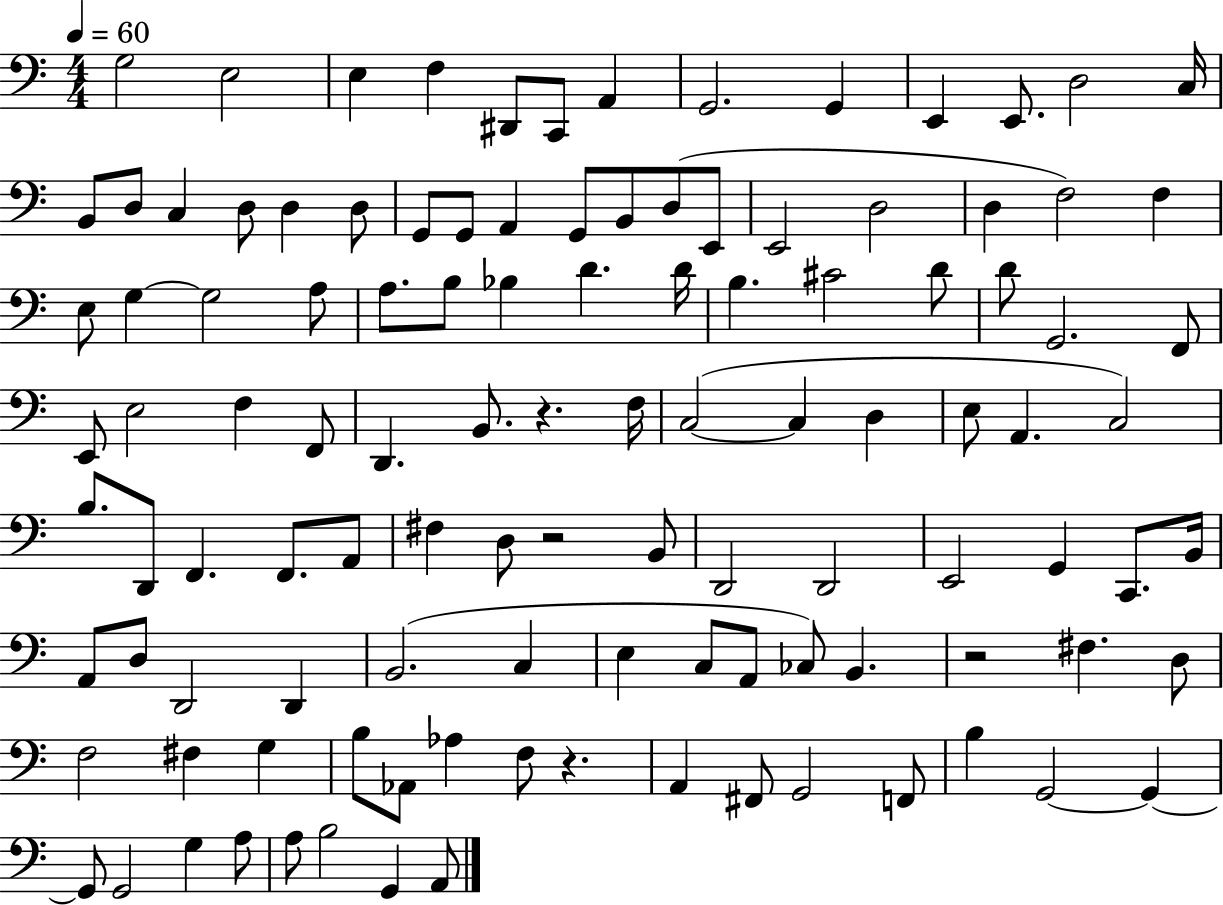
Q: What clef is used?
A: bass